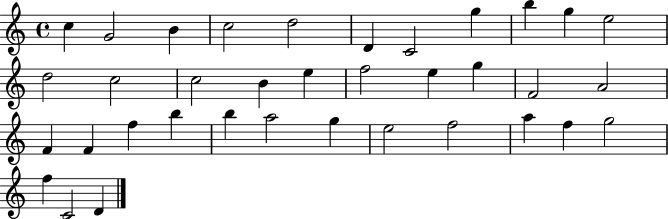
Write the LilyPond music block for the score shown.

{
  \clef treble
  \time 4/4
  \defaultTimeSignature
  \key c \major
  c''4 g'2 b'4 | c''2 d''2 | d'4 c'2 g''4 | b''4 g''4 e''2 | \break d''2 c''2 | c''2 b'4 e''4 | f''2 e''4 g''4 | f'2 a'2 | \break f'4 f'4 f''4 b''4 | b''4 a''2 g''4 | e''2 f''2 | a''4 f''4 g''2 | \break f''4 c'2 d'4 | \bar "|."
}